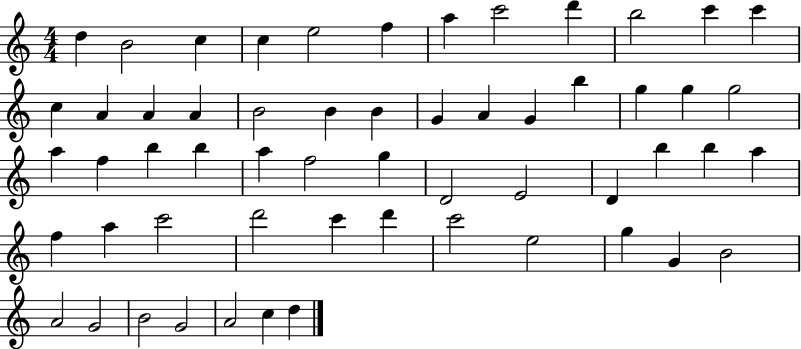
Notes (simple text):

D5/q B4/h C5/q C5/q E5/h F5/q A5/q C6/h D6/q B5/h C6/q C6/q C5/q A4/q A4/q A4/q B4/h B4/q B4/q G4/q A4/q G4/q B5/q G5/q G5/q G5/h A5/q F5/q B5/q B5/q A5/q F5/h G5/q D4/h E4/h D4/q B5/q B5/q A5/q F5/q A5/q C6/h D6/h C6/q D6/q C6/h E5/h G5/q G4/q B4/h A4/h G4/h B4/h G4/h A4/h C5/q D5/q